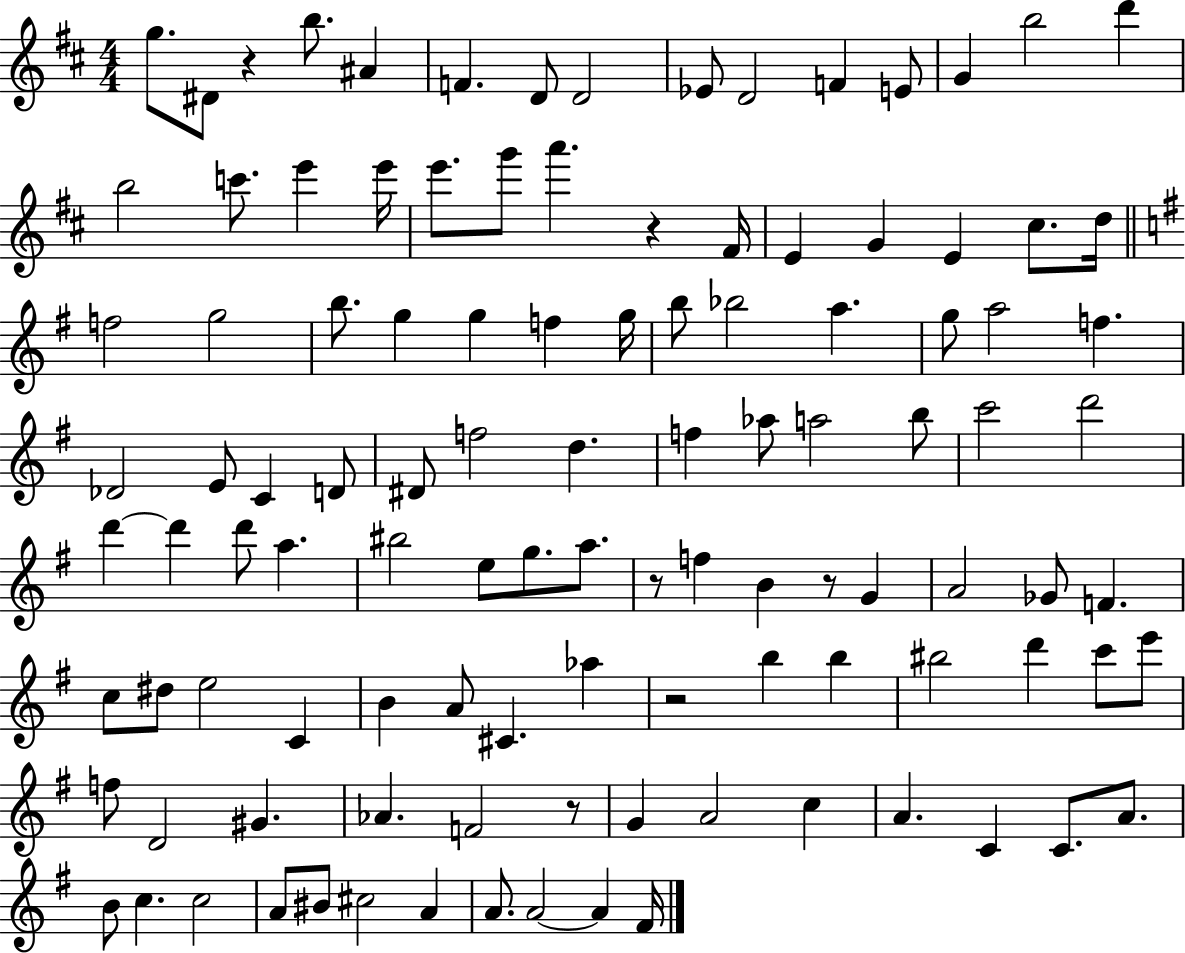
G5/e. D#4/e R/q B5/e. A#4/q F4/q. D4/e D4/h Eb4/e D4/h F4/q E4/e G4/q B5/h D6/q B5/h C6/e. E6/q E6/s E6/e. G6/e A6/q. R/q F#4/s E4/q G4/q E4/q C#5/e. D5/s F5/h G5/h B5/e. G5/q G5/q F5/q G5/s B5/e Bb5/h A5/q. G5/e A5/h F5/q. Db4/h E4/e C4/q D4/e D#4/e F5/h D5/q. F5/q Ab5/e A5/h B5/e C6/h D6/h D6/q D6/q D6/e A5/q. B#5/h E5/e G5/e. A5/e. R/e F5/q B4/q R/e G4/q A4/h Gb4/e F4/q. C5/e D#5/e E5/h C4/q B4/q A4/e C#4/q. Ab5/q R/h B5/q B5/q B#5/h D6/q C6/e E6/e F5/e D4/h G#4/q. Ab4/q. F4/h R/e G4/q A4/h C5/q A4/q. C4/q C4/e. A4/e. B4/e C5/q. C5/h A4/e B#4/e C#5/h A4/q A4/e. A4/h A4/q F#4/s